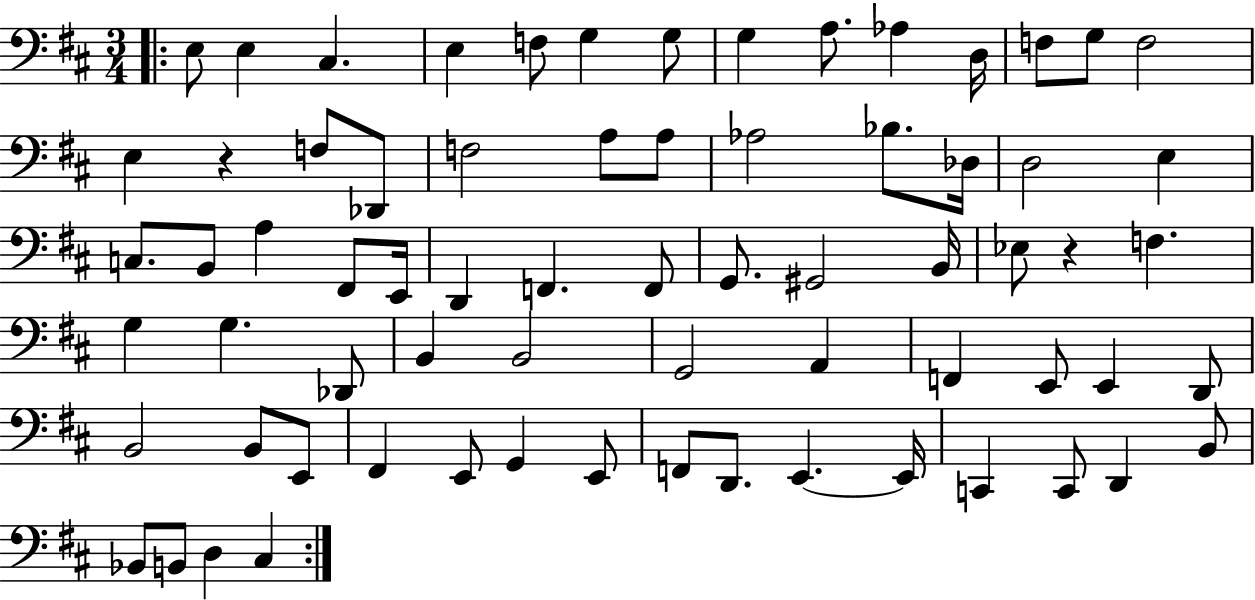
{
  \clef bass
  \numericTimeSignature
  \time 3/4
  \key d \major
  \repeat volta 2 { \bar ".|:" e8 e4 cis4. | e4 f8 g4 g8 | g4 a8. aes4 d16 | f8 g8 f2 | \break e4 r4 f8 des,8 | f2 a8 a8 | aes2 bes8. des16 | d2 e4 | \break c8. b,8 a4 fis,8 e,16 | d,4 f,4. f,8 | g,8. gis,2 b,16 | ees8 r4 f4. | \break g4 g4. des,8 | b,4 b,2 | g,2 a,4 | f,4 e,8 e,4 d,8 | \break b,2 b,8 e,8 | fis,4 e,8 g,4 e,8 | f,8 d,8. e,4.~ e,16 | c,4 c,8 d,4 b,8 | \break bes,8 b,8 d4 cis4 | }
}